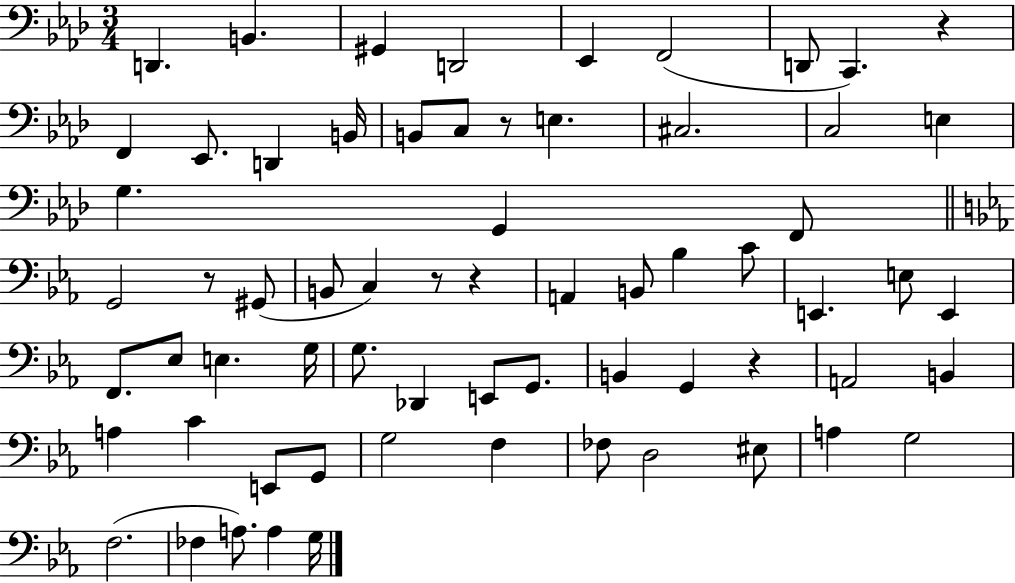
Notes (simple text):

D2/q. B2/q. G#2/q D2/h Eb2/q F2/h D2/e C2/q. R/q F2/q Eb2/e. D2/q B2/s B2/e C3/e R/e E3/q. C#3/h. C3/h E3/q G3/q. G2/q F2/e G2/h R/e G#2/e B2/e C3/q R/e R/q A2/q B2/e Bb3/q C4/e E2/q. E3/e E2/q F2/e. Eb3/e E3/q. G3/s G3/e. Db2/q E2/e G2/e. B2/q G2/q R/q A2/h B2/q A3/q C4/q E2/e G2/e G3/h F3/q Fb3/e D3/h E#3/e A3/q G3/h F3/h. Fb3/q A3/e. A3/q G3/s